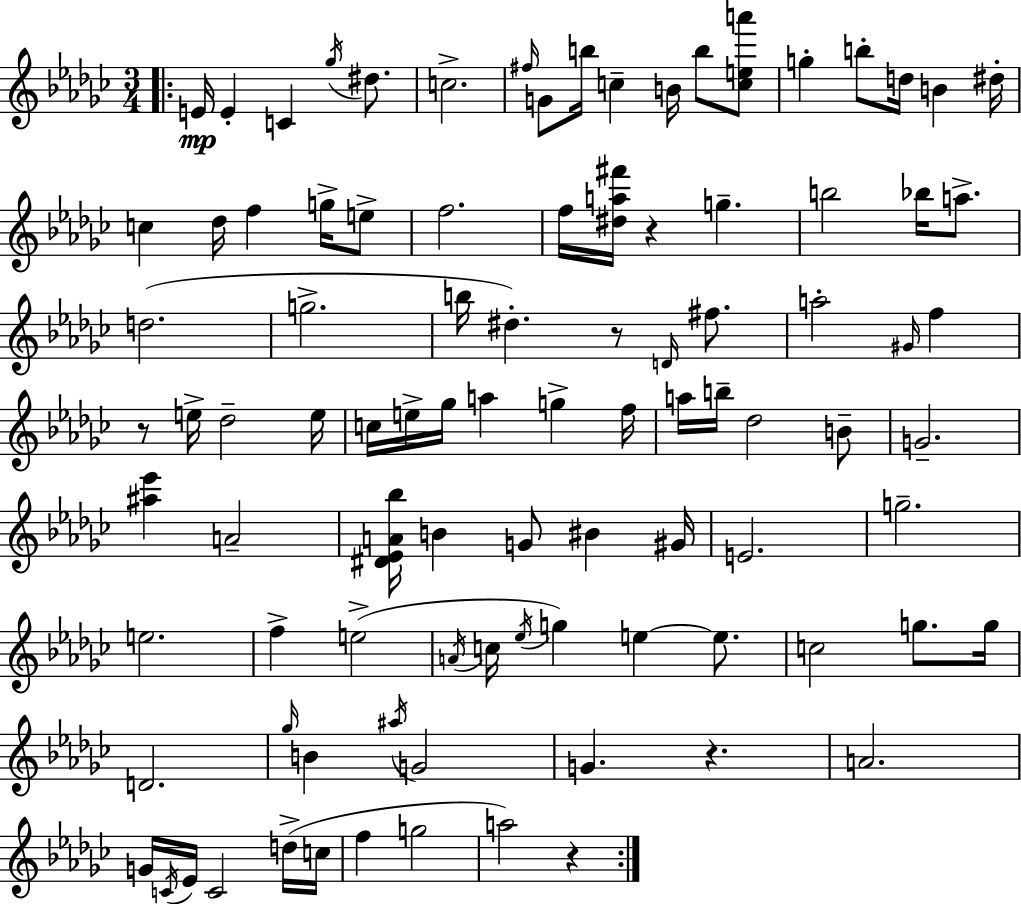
{
  \clef treble
  \numericTimeSignature
  \time 3/4
  \key ees \minor
  \repeat volta 2 { \bar ".|:" e'16\mp e'4-. c'4 \acciaccatura { ges''16 } dis''8. | c''2.-> | \grace { fis''16 } g'8 b''16 c''4-- b'16 b''8 <c'' e'' a'''>8 | g''4-. b''8-. d''16 b'4 dis''16-. | \break c''4 des''16 f''4 g''16-> e''8-> | f''2. | f''16 <dis'' a'' fis'''>16 r4 g''4.-- | b''2 bes''16 a''8.-> | \break d''2.( | g''2.-> | b''16 dis''4.-.) r8 \grace { d'16 } fis''8. | a''2-. \grace { gis'16 } f''4 | \break r8 e''16-> des''2-- e''16 | c''16 e''16-> ges''16 a''4 g''4-> f''16 | a''16 b''16-- des''2 b'8-- | g'2.-- | \break <ais'' ees'''>4 a'2-- | <dis' ees' a' bes''>16 b'4 g'8 bis'4 gis'16 | e'2. | g''2.-- | \break e''2. | f''4-> e''2->( | \acciaccatura { a'16 } c''16 \acciaccatura { ees''16 } g''4) e''4~ e''8. | c''2 g''8. g''16 | \break d'2. | \grace { ges''16 } b'4 \acciaccatura { ais''16 } g'2 | g'4. r4. | a'2. | \break g'16 \acciaccatura { c'16 } ees'16 c'2 d''16->( c''16 | f''4 g''2 | a''2) r4 | }
}